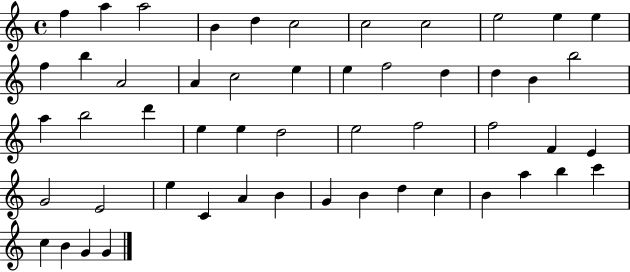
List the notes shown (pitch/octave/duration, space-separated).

F5/q A5/q A5/h B4/q D5/q C5/h C5/h C5/h E5/h E5/q E5/q F5/q B5/q A4/h A4/q C5/h E5/q E5/q F5/h D5/q D5/q B4/q B5/h A5/q B5/h D6/q E5/q E5/q D5/h E5/h F5/h F5/h F4/q E4/q G4/h E4/h E5/q C4/q A4/q B4/q G4/q B4/q D5/q C5/q B4/q A5/q B5/q C6/q C5/q B4/q G4/q G4/q